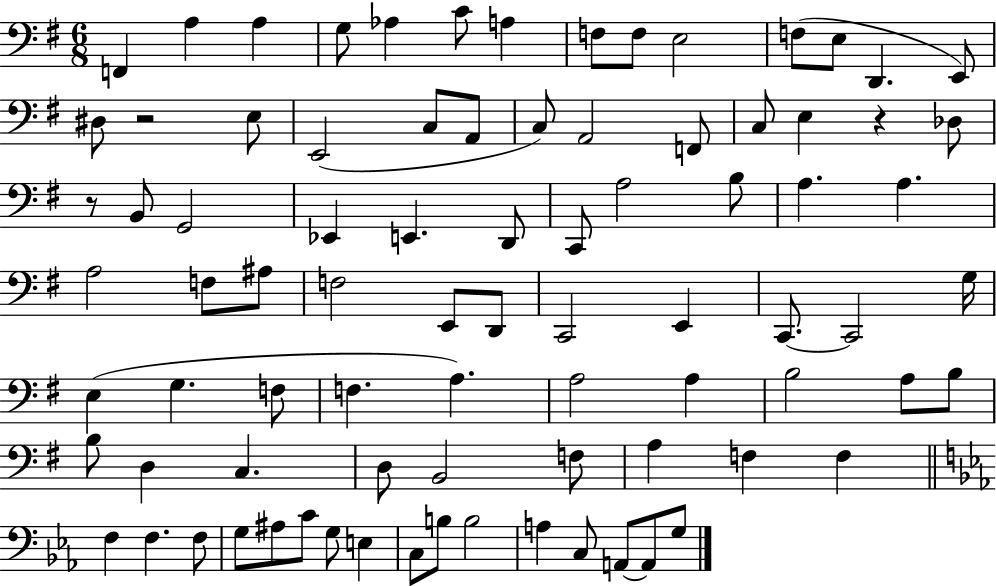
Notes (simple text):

F2/q A3/q A3/q G3/e Ab3/q C4/e A3/q F3/e F3/e E3/h F3/e E3/e D2/q. E2/e D#3/e R/h E3/e E2/h C3/e A2/e C3/e A2/h F2/e C3/e E3/q R/q Db3/e R/e B2/e G2/h Eb2/q E2/q. D2/e C2/e A3/h B3/e A3/q. A3/q. A3/h F3/e A#3/e F3/h E2/e D2/e C2/h E2/q C2/e. C2/h G3/s E3/q G3/q. F3/e F3/q. A3/q. A3/h A3/q B3/h A3/e B3/e B3/e D3/q C3/q. D3/e B2/h F3/e A3/q F3/q F3/q F3/q F3/q. F3/e G3/e A#3/e C4/e G3/e E3/q C3/e B3/e B3/h A3/q C3/e A2/e A2/e G3/e